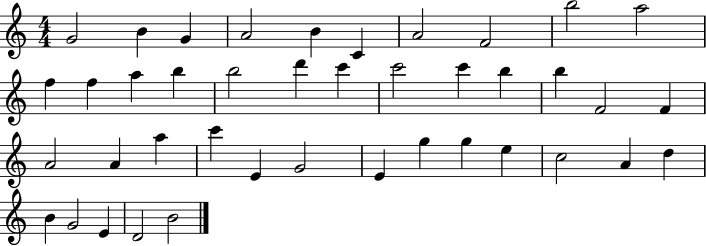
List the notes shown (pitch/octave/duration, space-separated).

G4/h B4/q G4/q A4/h B4/q C4/q A4/h F4/h B5/h A5/h F5/q F5/q A5/q B5/q B5/h D6/q C6/q C6/h C6/q B5/q B5/q F4/h F4/q A4/h A4/q A5/q C6/q E4/q G4/h E4/q G5/q G5/q E5/q C5/h A4/q D5/q B4/q G4/h E4/q D4/h B4/h